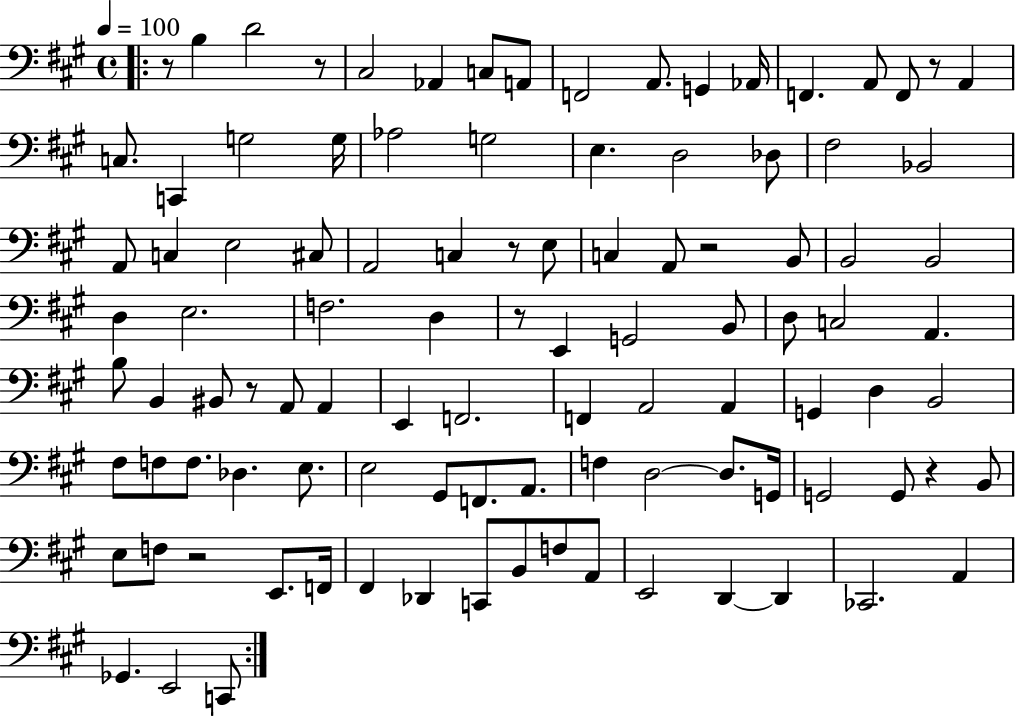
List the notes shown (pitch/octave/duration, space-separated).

R/e B3/q D4/h R/e C#3/h Ab2/q C3/e A2/e F2/h A2/e. G2/q Ab2/s F2/q. A2/e F2/e R/e A2/q C3/e. C2/q G3/h G3/s Ab3/h G3/h E3/q. D3/h Db3/e F#3/h Bb2/h A2/e C3/q E3/h C#3/e A2/h C3/q R/e E3/e C3/q A2/e R/h B2/e B2/h B2/h D3/q E3/h. F3/h. D3/q R/e E2/q G2/h B2/e D3/e C3/h A2/q. B3/e B2/q B#2/e R/e A2/e A2/q E2/q F2/h. F2/q A2/h A2/q G2/q D3/q B2/h F#3/e F3/e F3/e. Db3/q. E3/e. E3/h G#2/e F2/e. A2/e. F3/q D3/h D3/e. G2/s G2/h G2/e R/q B2/e E3/e F3/e R/h E2/e. F2/s F#2/q Db2/q C2/e B2/e F3/e A2/e E2/h D2/q D2/q Cb2/h. A2/q Gb2/q. E2/h C2/e